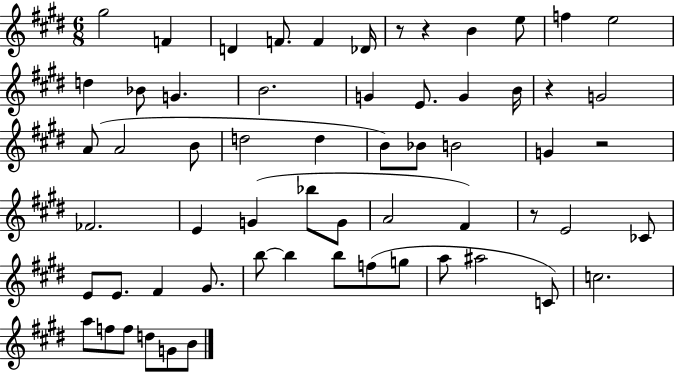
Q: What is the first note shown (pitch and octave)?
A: G#5